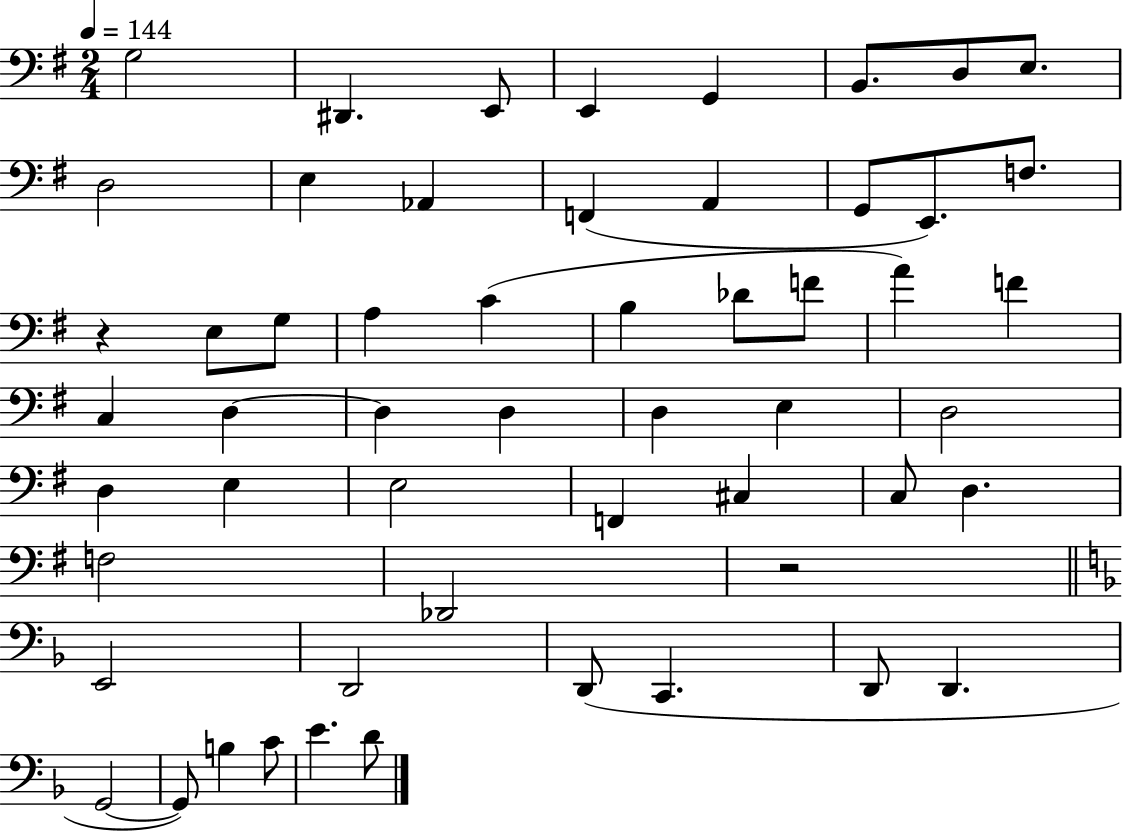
{
  \clef bass
  \numericTimeSignature
  \time 2/4
  \key g \major
  \tempo 4 = 144
  g2 | dis,4. e,8 | e,4 g,4 | b,8. d8 e8. | \break d2 | e4 aes,4 | f,4( a,4 | g,8 e,8.) f8. | \break r4 e8 g8 | a4 c'4( | b4 des'8 f'8 | a'4) f'4 | \break c4 d4~ | d4 d4 | d4 e4 | d2 | \break d4 e4 | e2 | f,4 cis4 | c8 d4. | \break f2 | des,2 | r2 | \bar "||" \break \key f \major e,2 | d,2 | d,8( c,4. | d,8 d,4. | \break g,2~ | g,8) b4 c'8 | e'4. d'8 | \bar "|."
}